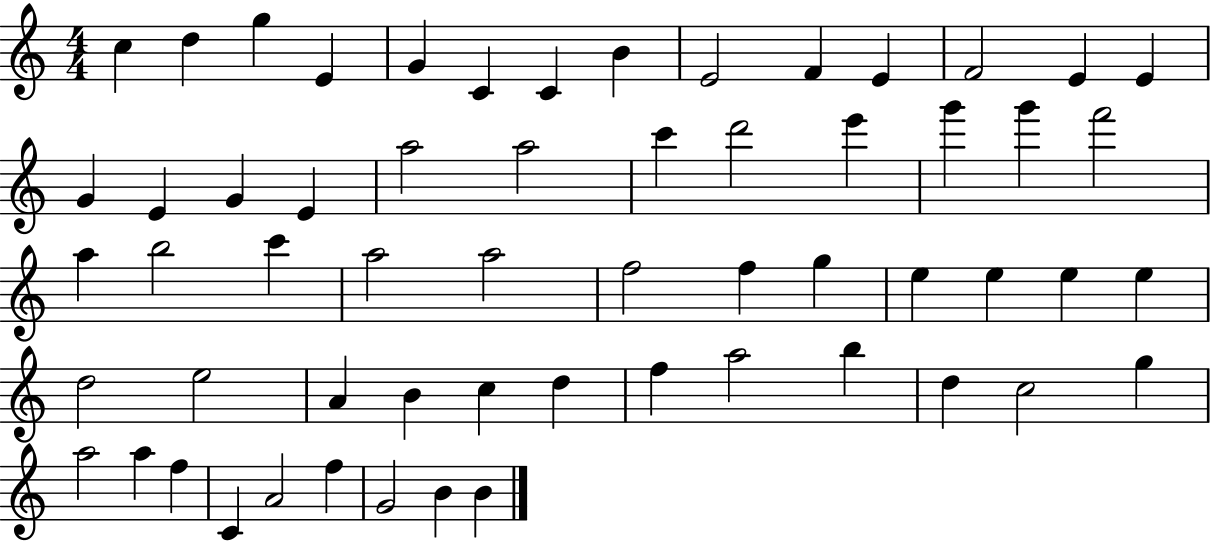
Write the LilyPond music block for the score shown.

{
  \clef treble
  \numericTimeSignature
  \time 4/4
  \key c \major
  c''4 d''4 g''4 e'4 | g'4 c'4 c'4 b'4 | e'2 f'4 e'4 | f'2 e'4 e'4 | \break g'4 e'4 g'4 e'4 | a''2 a''2 | c'''4 d'''2 e'''4 | g'''4 g'''4 f'''2 | \break a''4 b''2 c'''4 | a''2 a''2 | f''2 f''4 g''4 | e''4 e''4 e''4 e''4 | \break d''2 e''2 | a'4 b'4 c''4 d''4 | f''4 a''2 b''4 | d''4 c''2 g''4 | \break a''2 a''4 f''4 | c'4 a'2 f''4 | g'2 b'4 b'4 | \bar "|."
}